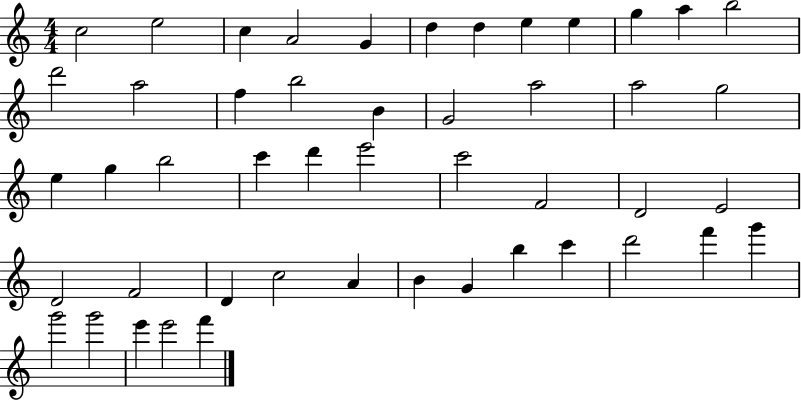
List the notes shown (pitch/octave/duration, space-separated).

C5/h E5/h C5/q A4/h G4/q D5/q D5/q E5/q E5/q G5/q A5/q B5/h D6/h A5/h F5/q B5/h B4/q G4/h A5/h A5/h G5/h E5/q G5/q B5/h C6/q D6/q E6/h C6/h F4/h D4/h E4/h D4/h F4/h D4/q C5/h A4/q B4/q G4/q B5/q C6/q D6/h F6/q G6/q G6/h G6/h E6/q E6/h F6/q